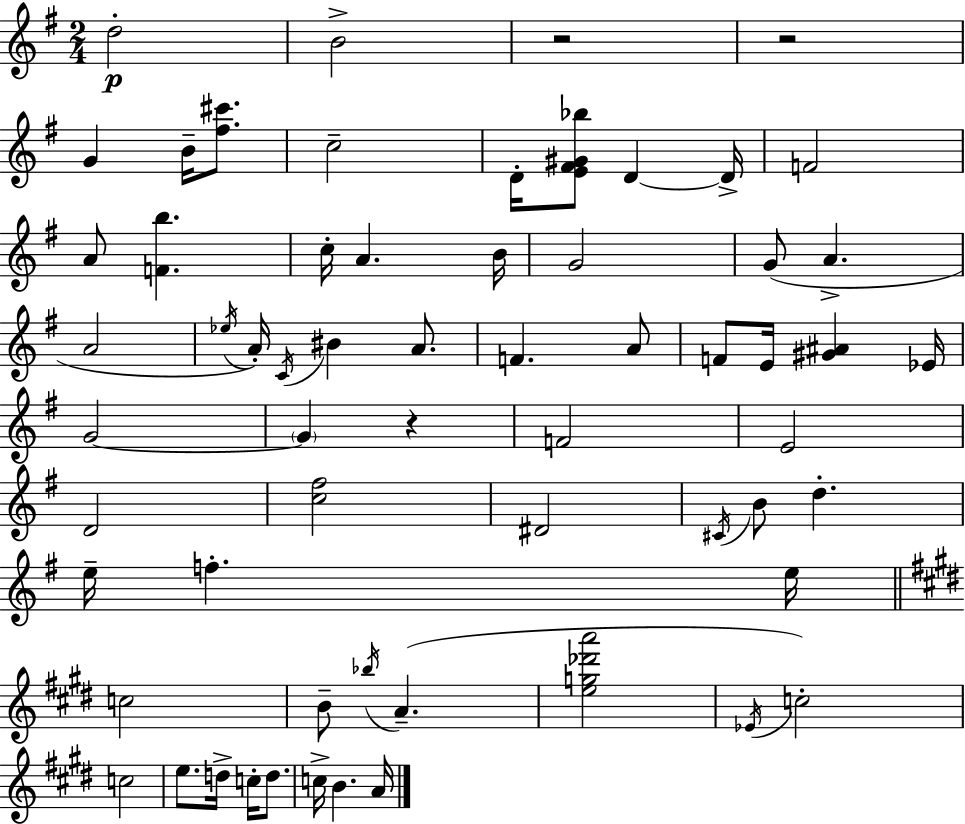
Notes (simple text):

D5/h B4/h R/h R/h G4/q B4/s [F#5,C#6]/e. C5/h D4/s [E4,F#4,G#4,Bb5]/e D4/q D4/s F4/h A4/e [F4,B5]/q. C5/s A4/q. B4/s G4/h G4/e A4/q. A4/h {Eb5/s} A4/s {C4/s} B#4/q A4/e. F4/q. A4/e F4/e E4/s [G#4,A#4]/q Eb4/s G4/h G4/q R/q F4/h E4/h D4/h [C5,F#5]/h D#4/h {C#4/s} B4/e D5/q. E5/s F5/q. E5/s C5/h B4/e {Bb5/s} A4/q. [E5,G5,Db6,A6]/h {Eb4/s} C5/h C5/h E5/e. D5/s C5/s D5/e. C5/s B4/q. A4/s